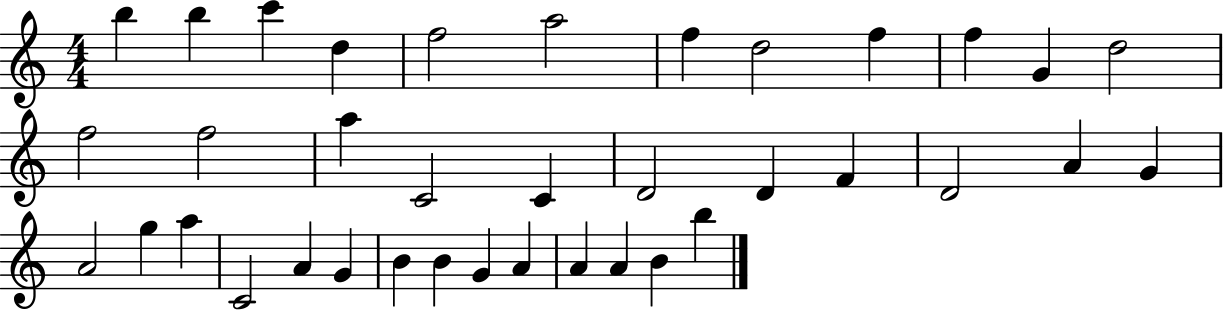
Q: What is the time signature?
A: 4/4